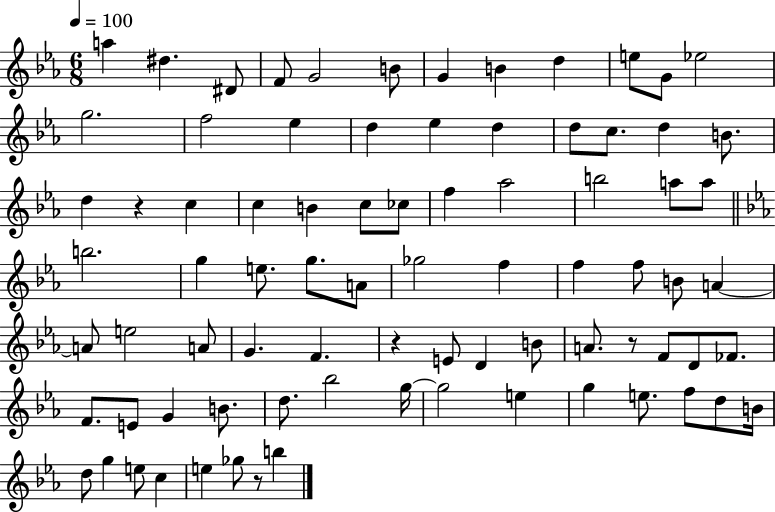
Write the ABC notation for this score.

X:1
T:
M:6/8
L:1/8
Q:1/4=100
K:Eb
=a2 ^d3 ^D | F G4 =B | G2 =B2 d2 | =e G _e4 |
g6 | f4 e2 | d2 e2 d2 | d c3/2 d2 =B3/2 |
d2 z2 c2 | c2 =B2 c _c | f2 a4 | =b4 =a =a ||
K:Cm
=b6 | g2 =e3/2 g3/2 =A | _g4 f2 | f2 f =B =A2- |
=A =e4 =A | G3 F3 | z2 =E D2 =B | =A3/2 z F D _F3/2 |
F3/2 =E G2 =B3/2 | d3/2 b4 g/2- | g4 =e2 | g2 =e3/2 f d =B/2 |
d g2 =e c2 | =e2 _g z =b2 |]